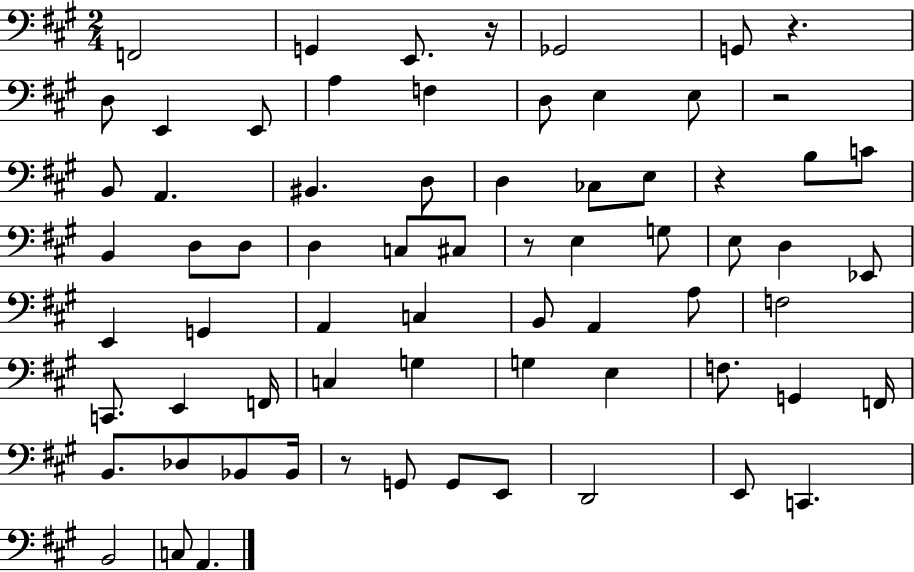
F2/h G2/q E2/e. R/s Gb2/h G2/e R/q. D3/e E2/q E2/e A3/q F3/q D3/e E3/q E3/e R/h B2/e A2/q. B#2/q. D3/e D3/q Cb3/e E3/e R/q B3/e C4/e B2/q D3/e D3/e D3/q C3/e C#3/e R/e E3/q G3/e E3/e D3/q Eb2/e E2/q G2/q A2/q C3/q B2/e A2/q A3/e F3/h C2/e. E2/q F2/s C3/q G3/q G3/q E3/q F3/e. G2/q F2/s B2/e. Db3/e Bb2/e Bb2/s R/e G2/e G2/e E2/e D2/h E2/e C2/q. B2/h C3/e A2/q.